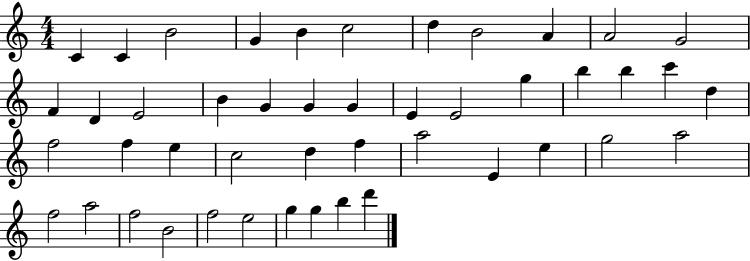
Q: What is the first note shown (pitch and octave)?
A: C4